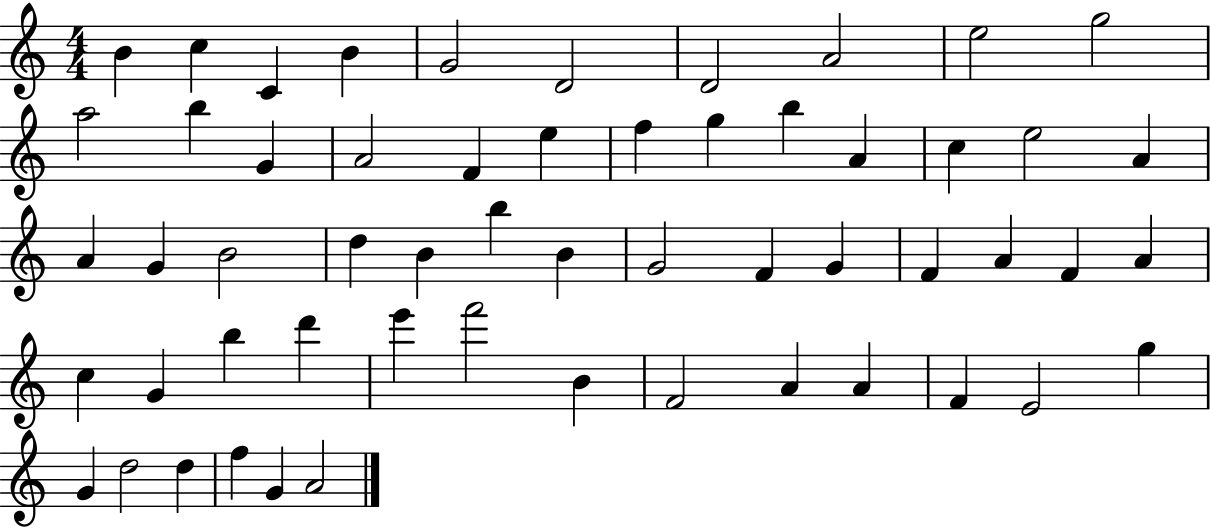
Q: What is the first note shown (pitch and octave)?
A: B4